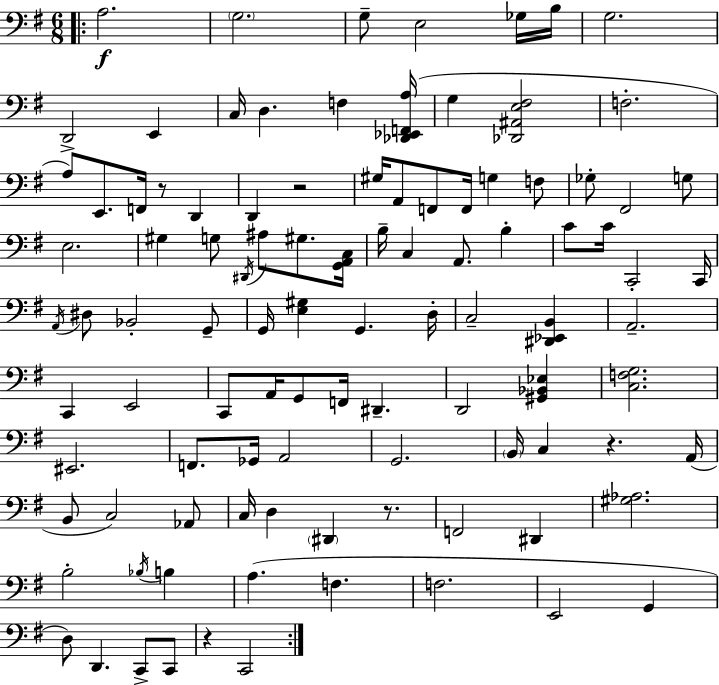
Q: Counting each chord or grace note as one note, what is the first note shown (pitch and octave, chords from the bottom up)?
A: A3